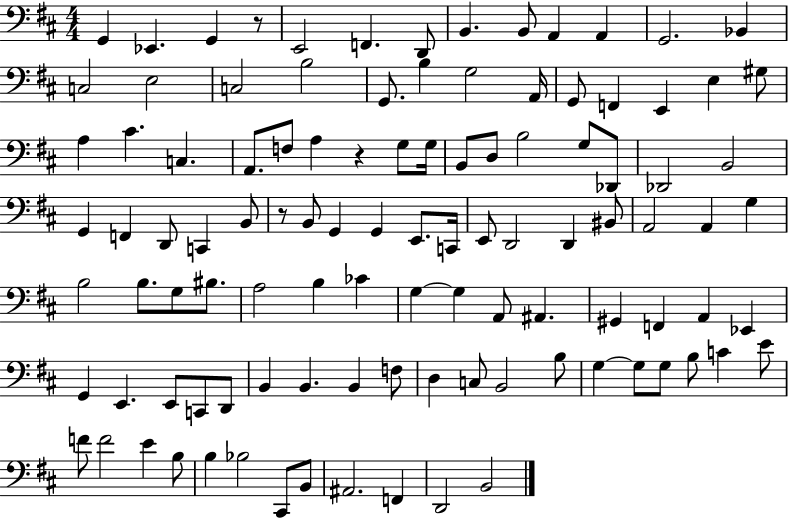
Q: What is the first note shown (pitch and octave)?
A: G2